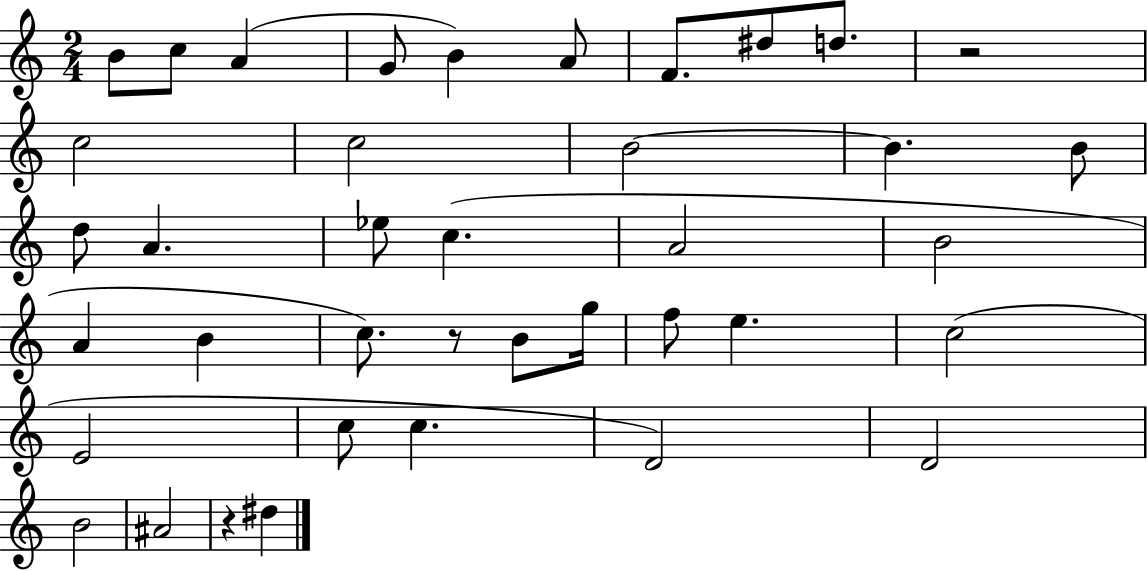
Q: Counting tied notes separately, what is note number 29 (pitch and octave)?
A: E4